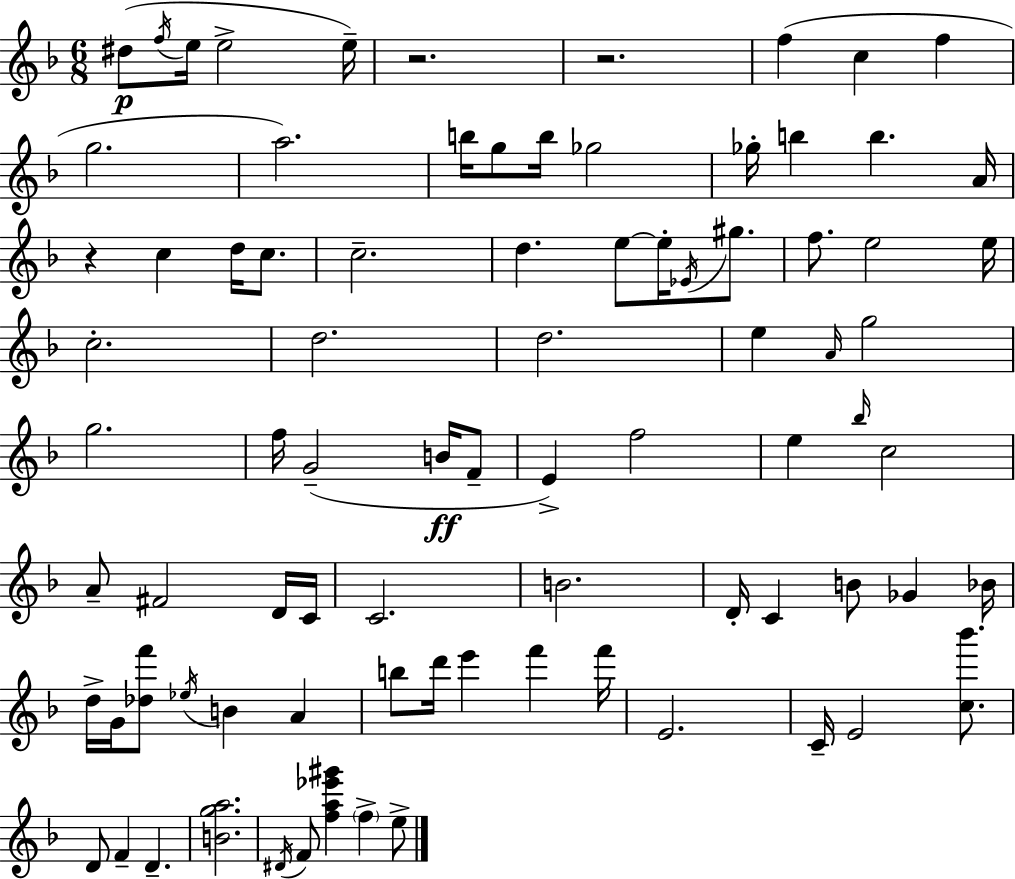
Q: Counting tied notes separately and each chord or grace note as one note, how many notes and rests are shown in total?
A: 84